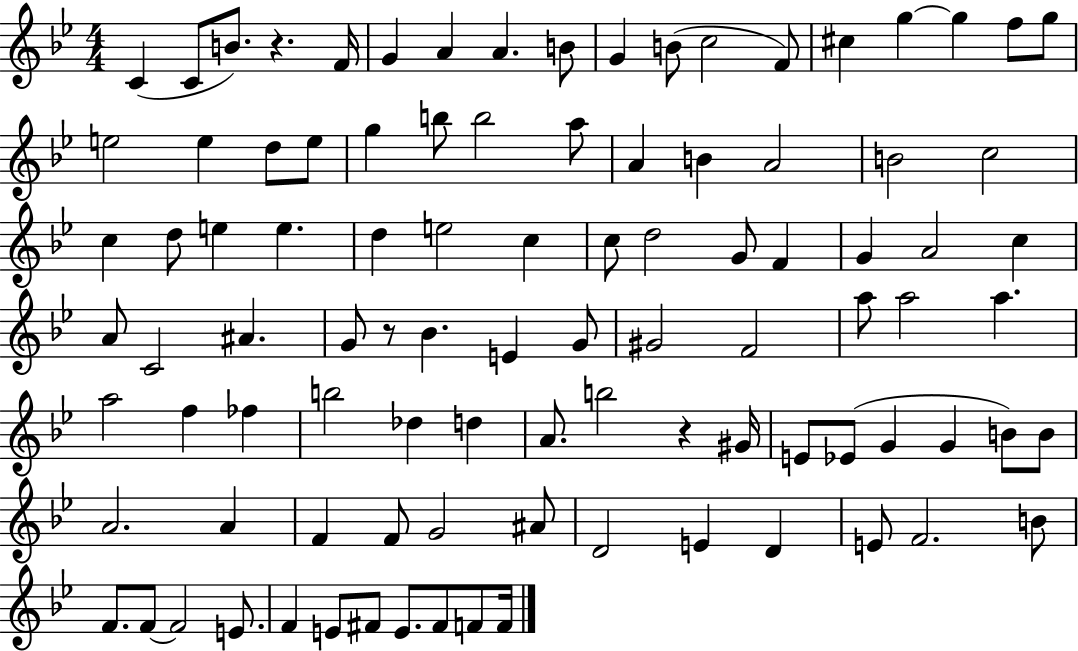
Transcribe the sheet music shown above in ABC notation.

X:1
T:
M:4/4
L:1/8
K:Bb
(C2 C =B3/2) z3 F/2 | G2 A2 A3 =B | G2 (=B c4 F) | ^c2 g2- g2 f g |
=e4 =e2 d =e | g2 =b =b4 a | A2 =B2 A4 | =B4 c4 |
c2 d =e2 =e3 | d2 =e4 c2 | c d4 G F2 | G2 A4 c2 |
A C4 ^A3 | G z B3 =E2 G | ^G4 F4 | a a4 a3 |
a4 f2 _f2 | =b4 _d2 =d2 | A3/2 =b4 z2 ^G/2 | =E (_E G2 G2 =B) =B |
A6 A2 | F2 F G4 ^A | D4 =E2 D2 | =E F6 =B |
F3/2 F- F4 =E3/2 | F2 =E ^F =E3/2 ^F =F =F/2 |]